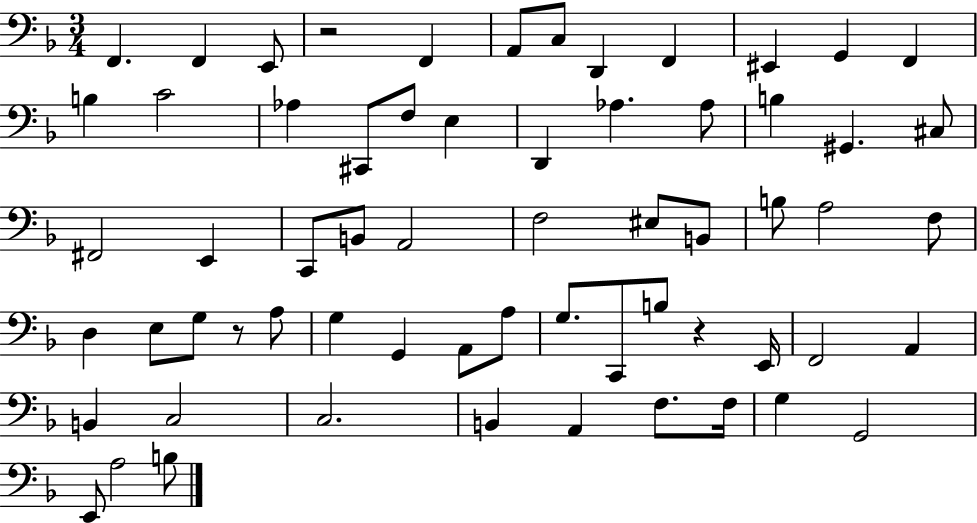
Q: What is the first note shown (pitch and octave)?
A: F2